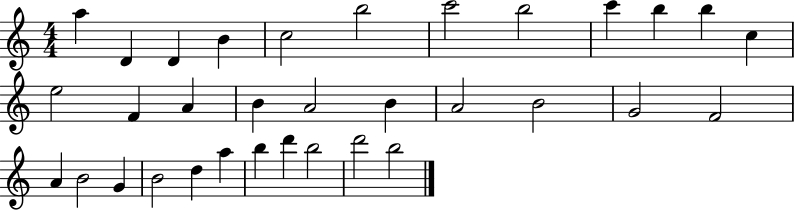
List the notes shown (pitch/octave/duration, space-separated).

A5/q D4/q D4/q B4/q C5/h B5/h C6/h B5/h C6/q B5/q B5/q C5/q E5/h F4/q A4/q B4/q A4/h B4/q A4/h B4/h G4/h F4/h A4/q B4/h G4/q B4/h D5/q A5/q B5/q D6/q B5/h D6/h B5/h